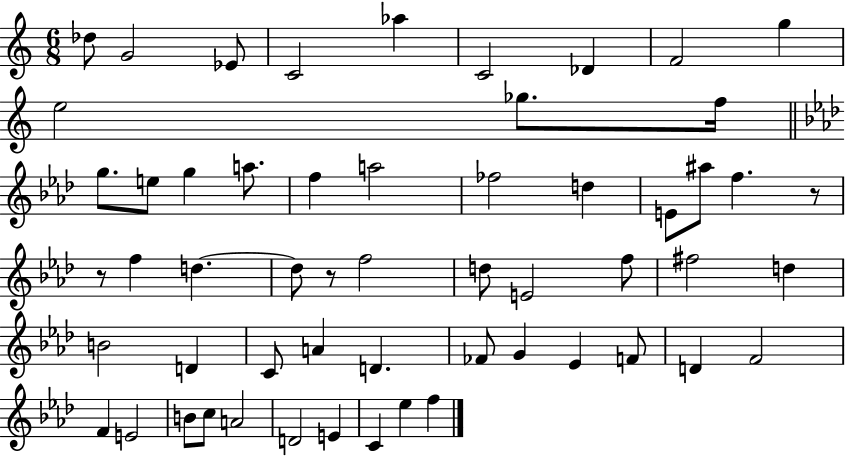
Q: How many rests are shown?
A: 3